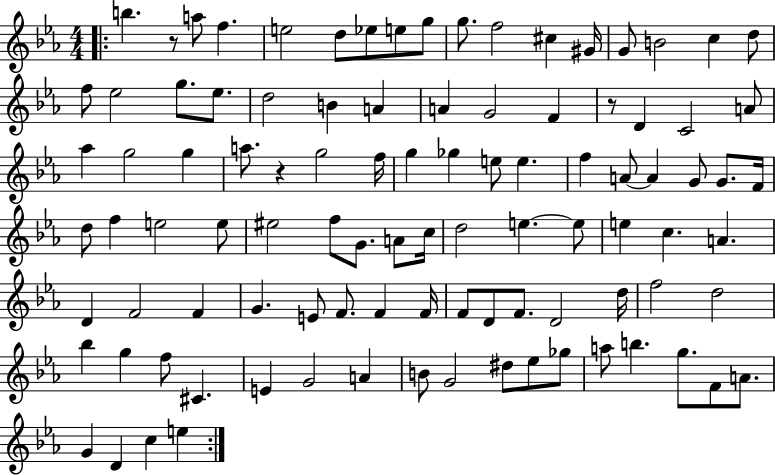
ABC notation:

X:1
T:
M:4/4
L:1/8
K:Eb
|: =b3 z =a f3 | =e4 d _e =e g | g3/2 f4 ^c2 ^G/2 | G =B4 c2 d |
f e4 g3/2 e3/2 | d4 =B2 =A2 | =A2 G4 F2 | z D2 C4 =A |
a2 g4 g2 | =a3/2 z2 g4 f/2 | g2 _g2 =e =e3 | f2 =A- =A2 G G3/2 F/2 |
d f2 =e4 =e | ^e4 f G3/2 =A c/2 | d4 =e3- =e | =e2 c3 =A3 |
D2 F4 F2 | G3 =E F3/2 F2 F/2 | F D F3/2 D4 d/2 | f4 d4 |
b2 g2 f ^C3 | =E2 G4 =A2 | =B G4 ^d e _g | =a =b3 g3/2 F =A3/2 |
G2 D2 c2 =e2 :|